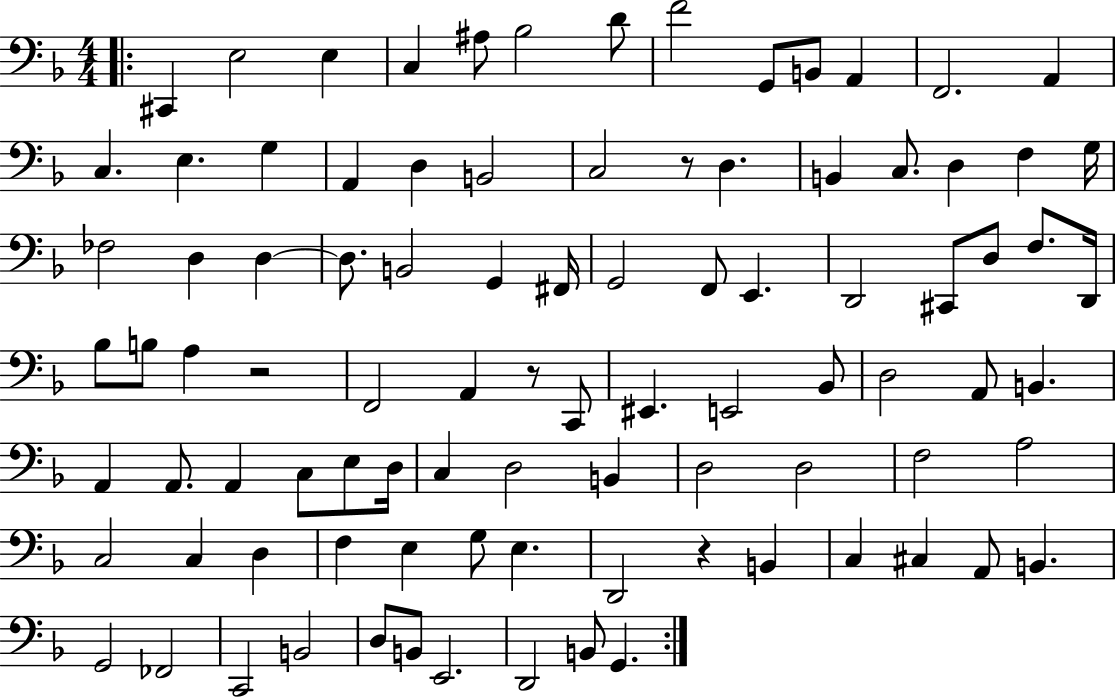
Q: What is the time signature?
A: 4/4